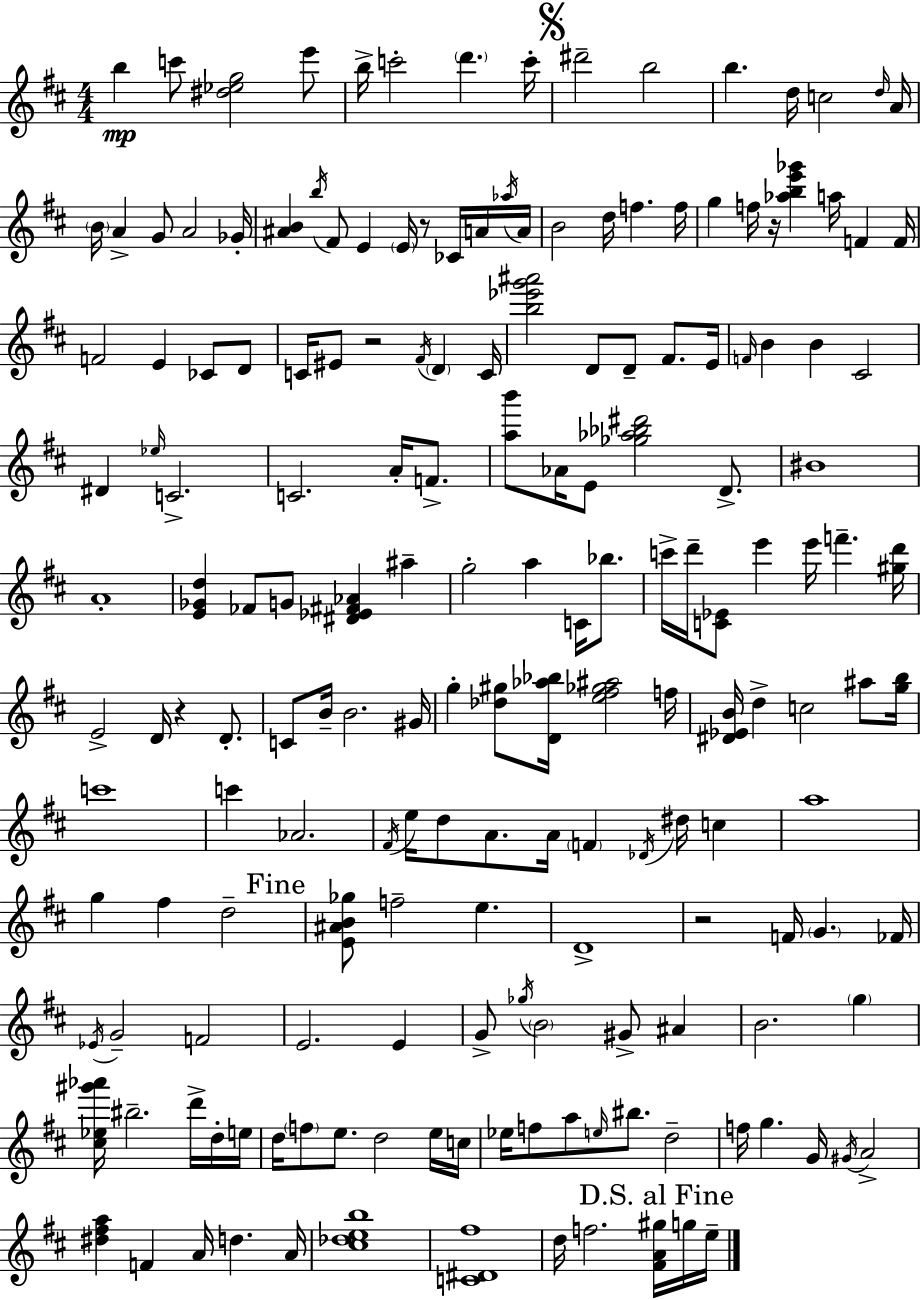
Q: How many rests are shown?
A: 5